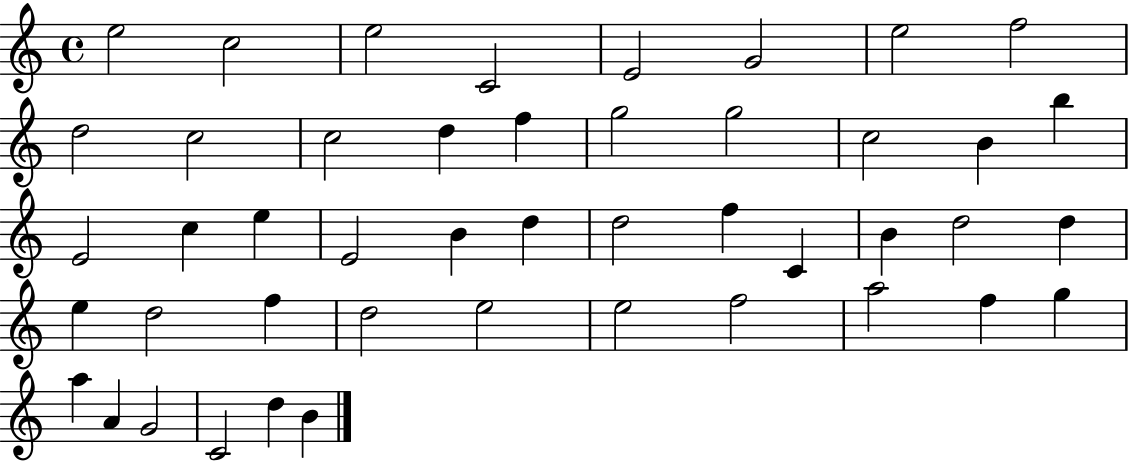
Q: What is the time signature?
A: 4/4